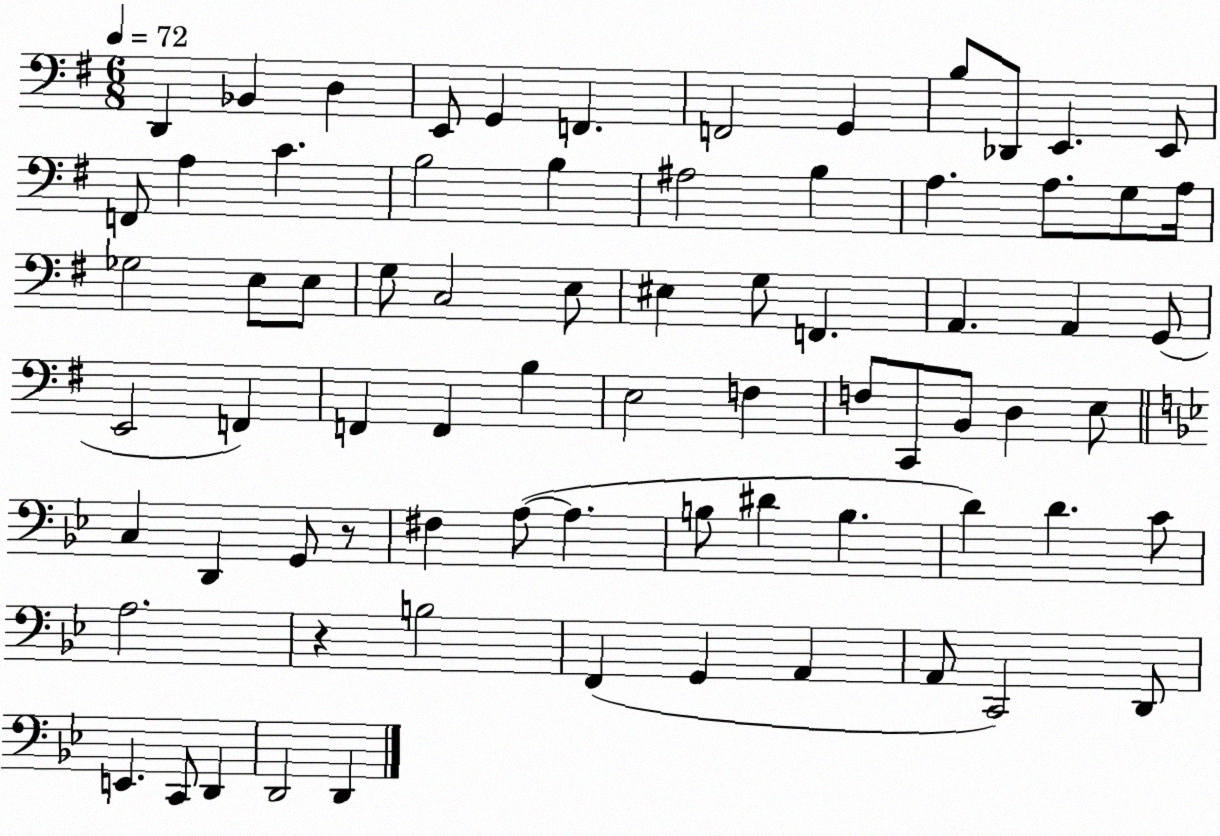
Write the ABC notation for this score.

X:1
T:
M:6/8
L:1/8
Q:1/4=72
K:G clef=bass
D,,2 _B,,2 D,2 | E,, G,,2 =F,,3 | =F,,4 G,,2 | B, _D,, E,,3 E,, |
=F,, A,2 C3 | B,4 B,2 | ^A,4 B,2 | A,3 A,3/2 G, A,/2 |
_G,4 E, E, | G, C,4 E, | ^E,2 G, =F,,3 | A,,3 A,,2 (G,, |
E,,4 =F,,2) | =F,,2 =F,,2 B,2 | E,4 =F,2 | =F, C,, B,, D,2 E, ||
K:Bb clef=bass
C,2 D,,2 G,, z | ^F,2 (A,- A,3 | =B, ^D2 =B,3 | D2) D3 C |
A,6 | z2 =B,4 | (F,,2 G,,2 A,,2 | A,, C,,4) D,, |
=E,,3 C,, D,,2 | D,,4 D,,2 |]